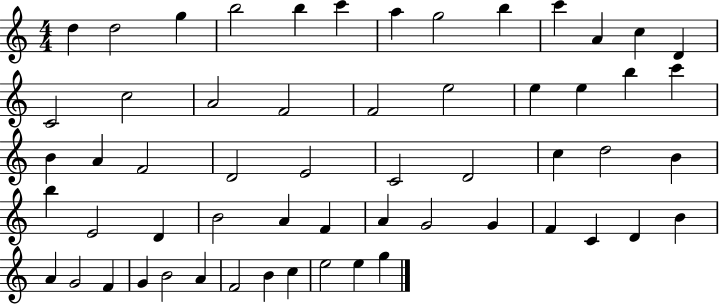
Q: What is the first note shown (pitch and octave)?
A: D5